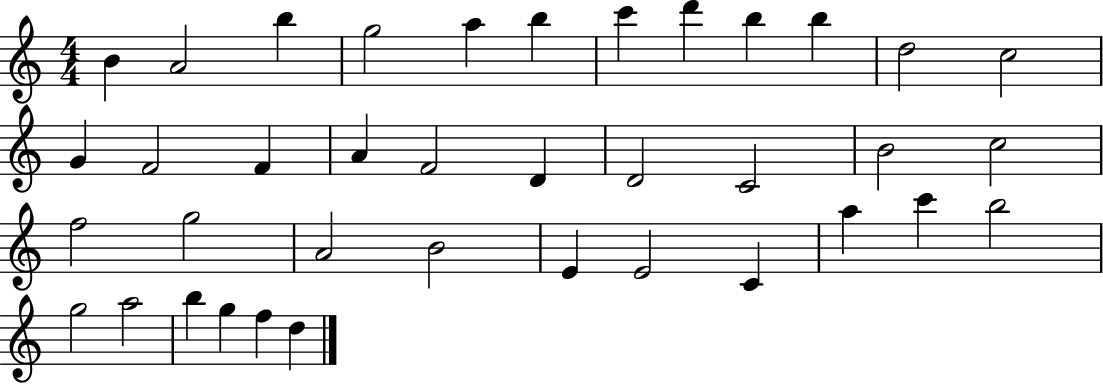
{
  \clef treble
  \numericTimeSignature
  \time 4/4
  \key c \major
  b'4 a'2 b''4 | g''2 a''4 b''4 | c'''4 d'''4 b''4 b''4 | d''2 c''2 | \break g'4 f'2 f'4 | a'4 f'2 d'4 | d'2 c'2 | b'2 c''2 | \break f''2 g''2 | a'2 b'2 | e'4 e'2 c'4 | a''4 c'''4 b''2 | \break g''2 a''2 | b''4 g''4 f''4 d''4 | \bar "|."
}